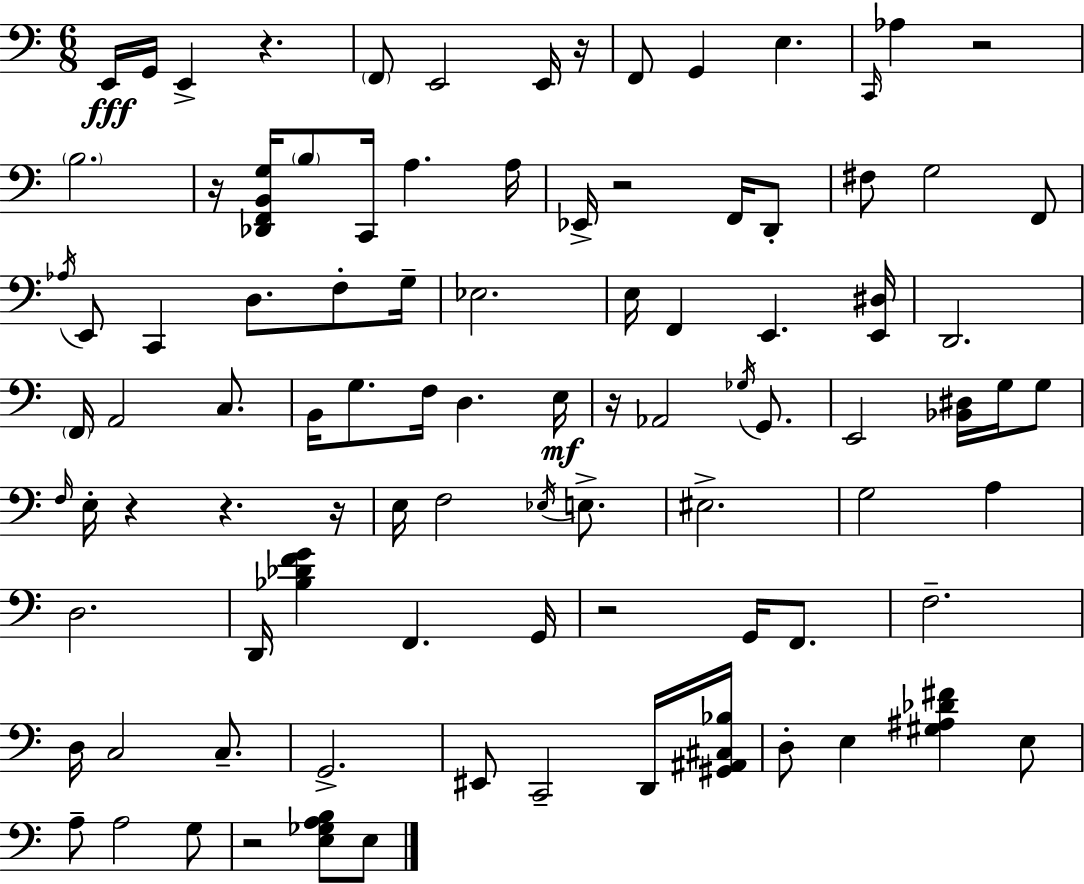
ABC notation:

X:1
T:
M:6/8
L:1/8
K:C clef=bass
!fff!E,,/2 G,,/2 !accent!E,,2 z3 | F,, E,,4 E,,/2 z/2 | F,, G,,2 E,3 | {C,,/2} _A,2 z4 |
B,6 | z/2 [_D,,F,,B,,G,]/2 B, C,,/2 A,3 A,/2 | !accent!_E,,/2 z4 F,,/2 .D,, | ^F, G,4 =F,, |
{/_A,/2} E,, C,,2 D,3/2 .F, !tenuto!G,/2 | _E,6 | E,/2 F,,2 E,,3 [E,,^D,]/2 | D,,6 |
F,,/2 A,,4 C,3/2 | B,,/2 G,3/2 F,/2 D,3 !mf!E,/2 | z/2 _A,,4 {/_G,/2} =G,,3/2 | E,,4 [_B,,^D,]/2 G,/2 G, |
{F,/2} .E,/2 z2 z3 z/2 | E,/2 F,4 {/_E,/2} !accent!=E,3/2 | !accent!^E,6 | G,4 A,2 |
D,6 | D,,/2 [_B,_DFG]2 F,,3 G,,/2 | z4 G,,/2 F,,3/2 | !tenuto!F,6 |
D,/2 C,4 !tenuto!C,3/2 | !accent!G,,6 | ^E,, !tenuto!C,,4 D,,/2 [^G,,^A,,^C,_B,]/2 | .D, E,2 [^G,^A,_D^F]2 E, |
!tenuto!A, A,4 G, | z4 [E,_G,A,B,] E, |]